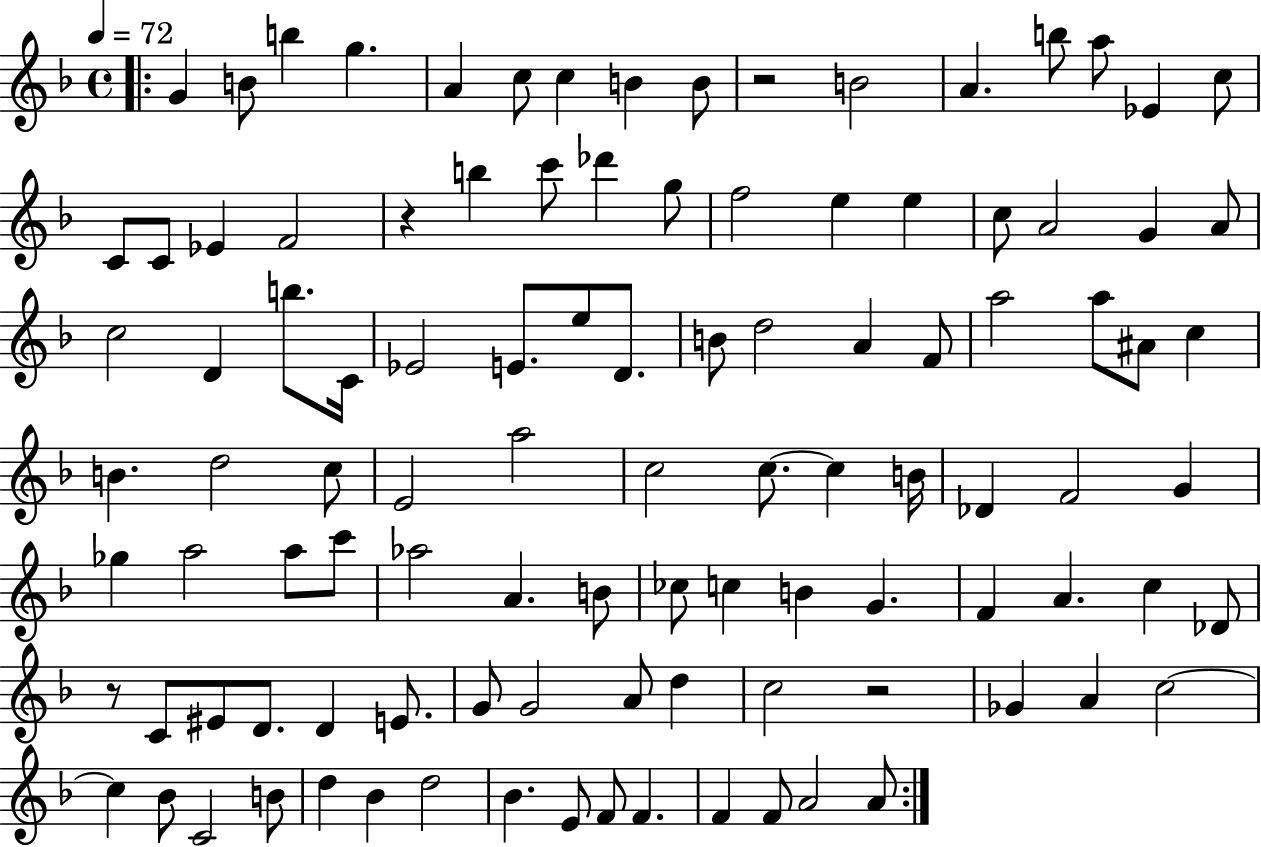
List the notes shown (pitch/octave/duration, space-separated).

G4/q B4/e B5/q G5/q. A4/q C5/e C5/q B4/q B4/e R/h B4/h A4/q. B5/e A5/e Eb4/q C5/e C4/e C4/e Eb4/q F4/h R/q B5/q C6/e Db6/q G5/e F5/h E5/q E5/q C5/e A4/h G4/q A4/e C5/h D4/q B5/e. C4/s Eb4/h E4/e. E5/e D4/e. B4/e D5/h A4/q F4/e A5/h A5/e A#4/e C5/q B4/q. D5/h C5/e E4/h A5/h C5/h C5/e. C5/q B4/s Db4/q F4/h G4/q Gb5/q A5/h A5/e C6/e Ab5/h A4/q. B4/e Cb5/e C5/q B4/q G4/q. F4/q A4/q. C5/q Db4/e R/e C4/e E#4/e D4/e. D4/q E4/e. G4/e G4/h A4/e D5/q C5/h R/h Gb4/q A4/q C5/h C5/q Bb4/e C4/h B4/e D5/q Bb4/q D5/h Bb4/q. E4/e F4/e F4/q. F4/q F4/e A4/h A4/e